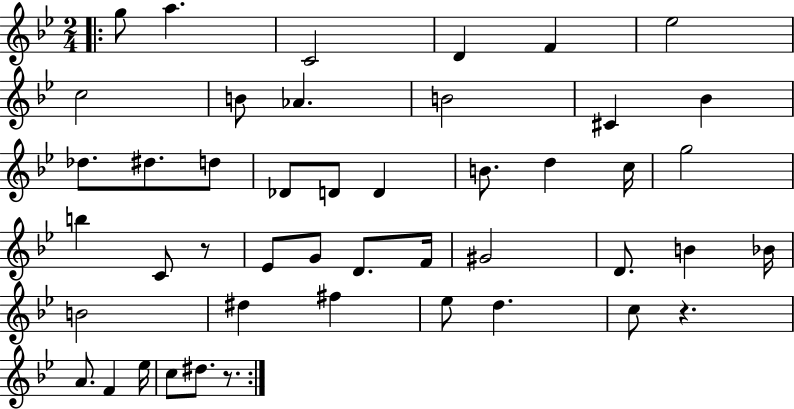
X:1
T:
M:2/4
L:1/8
K:Bb
|: g a3 | C4 | D2 F2 | e4 |
c4 | =B _A3 | =B4 | ^C2 B2 |
_d3/2 ^d3/2 =d | _D =D =D2 | =B3/2 d2 c/2 | g4 |
=b2 C z | E G D3/2 F/2 | ^G4 | D3/2 =B2 _B/2 |
=B4 | ^d2 ^f2 | e d3 | c z3 |
A3/2 F2 e/2 | c ^d3/2 z3/2 :|